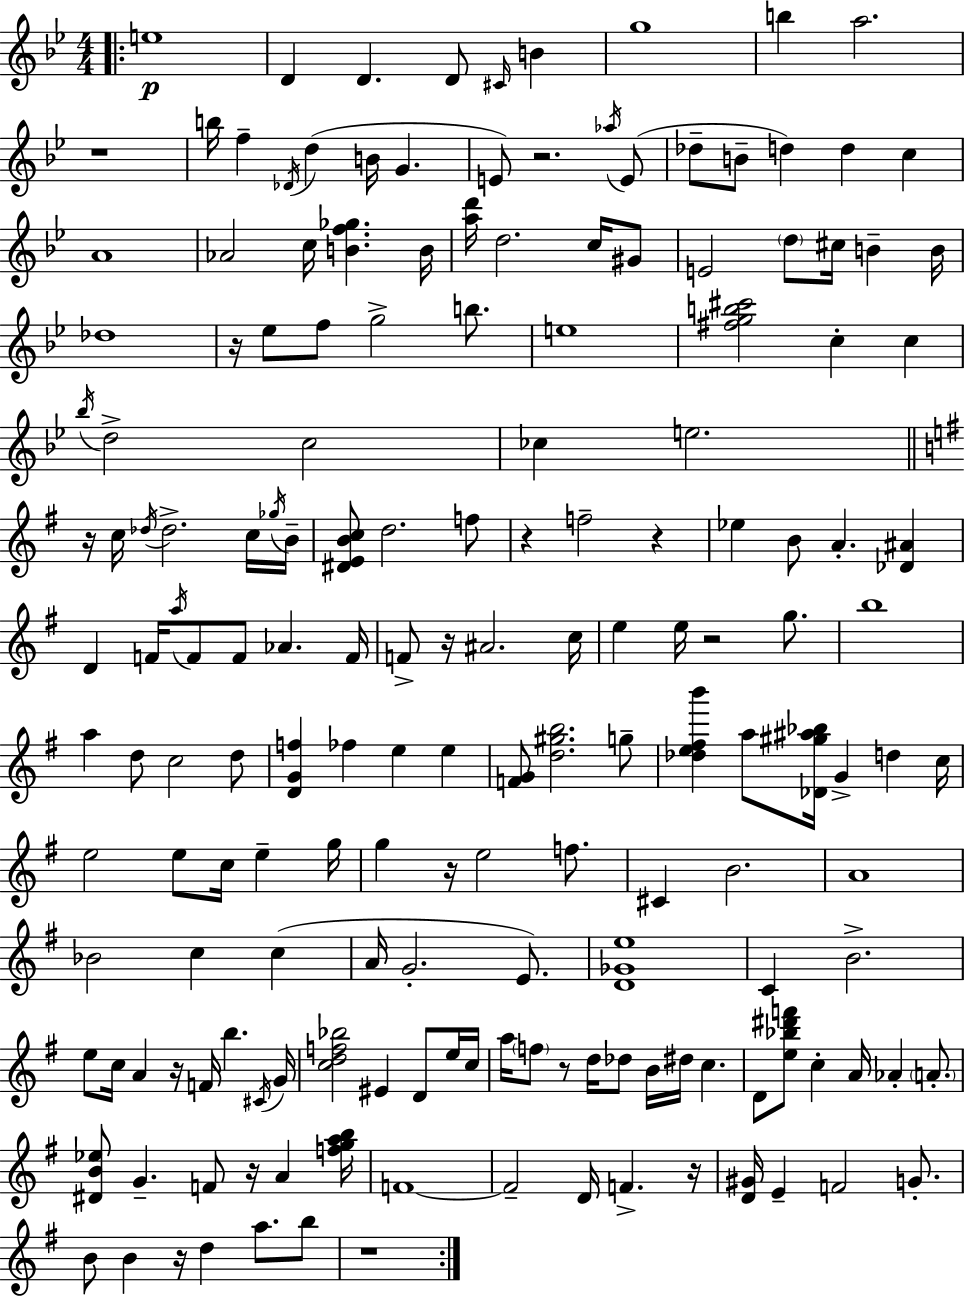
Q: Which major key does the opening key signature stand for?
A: Bb major